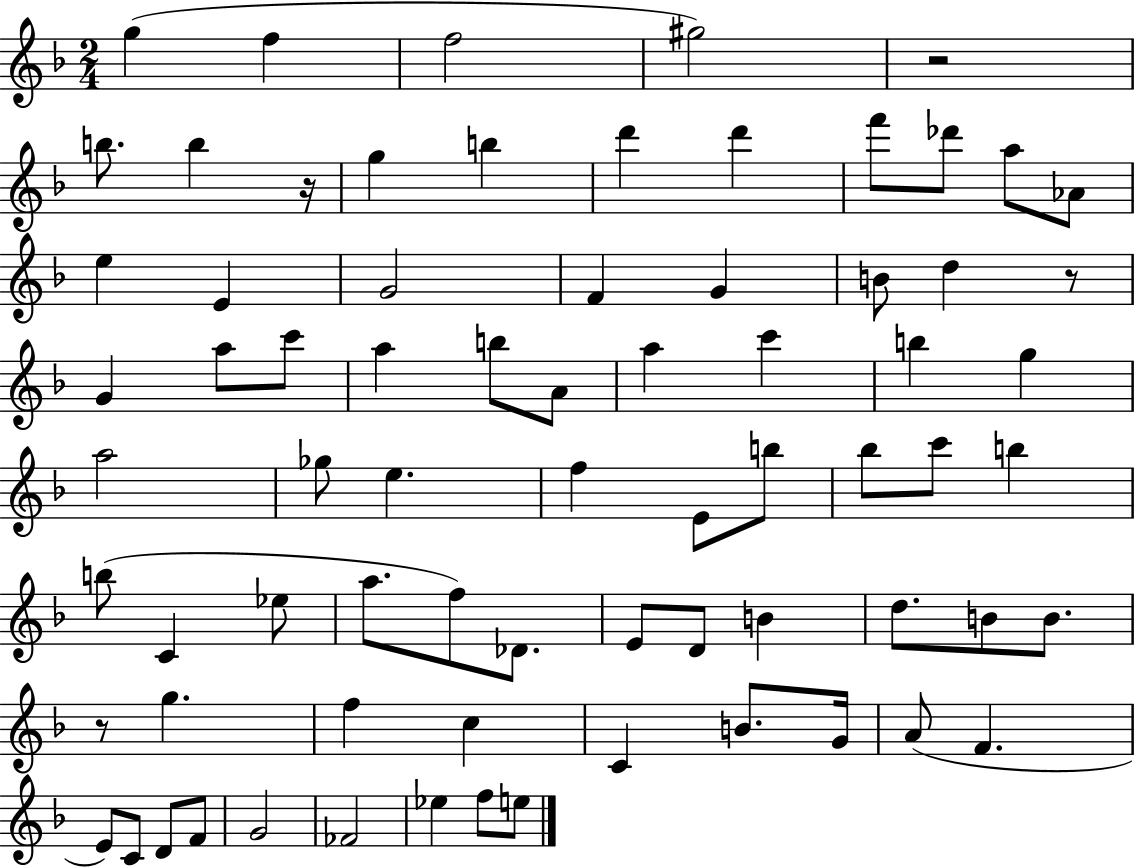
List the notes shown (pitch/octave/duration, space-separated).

G5/q F5/q F5/h G#5/h R/h B5/e. B5/q R/s G5/q B5/q D6/q D6/q F6/e Db6/e A5/e Ab4/e E5/q E4/q G4/h F4/q G4/q B4/e D5/q R/e G4/q A5/e C6/e A5/q B5/e A4/e A5/q C6/q B5/q G5/q A5/h Gb5/e E5/q. F5/q E4/e B5/e Bb5/e C6/e B5/q B5/e C4/q Eb5/e A5/e. F5/e Db4/e. E4/e D4/e B4/q D5/e. B4/e B4/e. R/e G5/q. F5/q C5/q C4/q B4/e. G4/s A4/e F4/q. E4/e C4/e D4/e F4/e G4/h Fb4/h Eb5/q F5/e E5/e